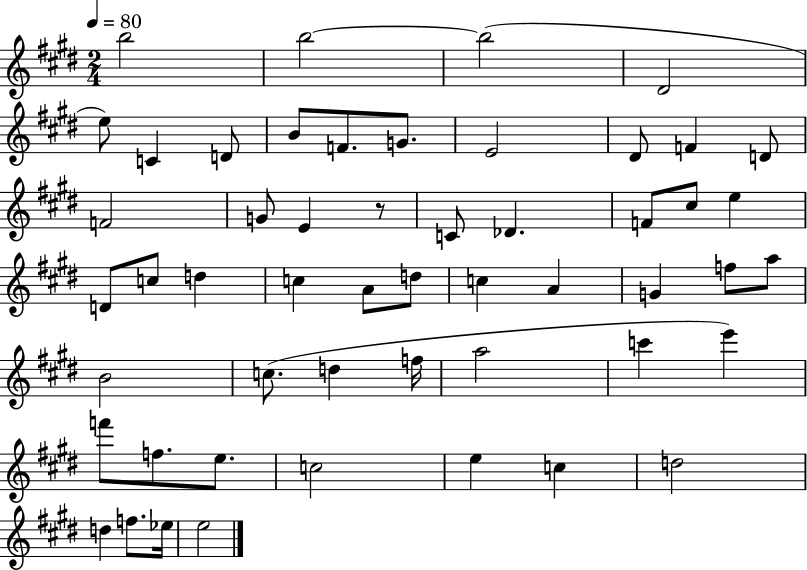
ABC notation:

X:1
T:
M:2/4
L:1/8
Q:1/4=80
K:E
b4 | b4- | (b4 | D4 |
e) =C2 =D | B =F3/2 =G3/2 | E4 | D =F2 =D |
=F4 | =G E2 z | =C _D3 | =F c e2 |
=D =c =d2 | =c2 A =d | =c2 A2 | =G2 =f a |
B4 | (=c3/2 =d2 =f/2 | a4 | =c'2 e'2) |
=f' =f3/2 e3/2 | =c4 | e2 =c2 | =d4 |
=d2 =f3/2 _e/2 | e4 |]